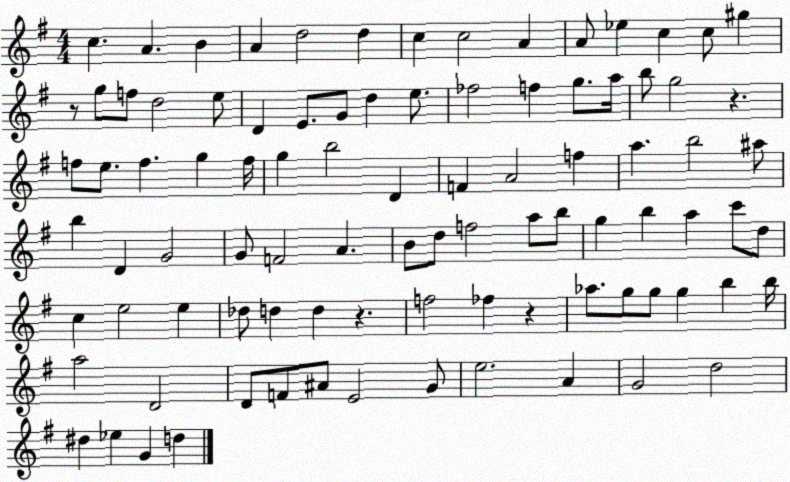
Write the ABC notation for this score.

X:1
T:
M:4/4
L:1/8
K:G
c3 A3 B2 | A2 d4 d2 | c2 c4 A2 | A _e2 c2 c ^g2 |
z g =f d4 e | D2 E3/2 G d2 e3/2 | _f4 =f2 g3/2 a/2 | b g4 z3 |
=f e3/2 =f3 g2 =f/2 | g2 b4 D2 | =F2 A4 =f2 | a3 b4 ^a |
b2 D2 G4 | G =F4 A3 | B d =f4 a b | g2 b2 a2 c' d |
c2 e4 e2 | _d =d2 =d2 z3 | =f4 _f2 z2 | _a3/2 g g g2 b2 b/2 |
a4 D4 | D =F ^A E4 G | e6 A2 | G4 d4 |
^d2 _e2 G2 =d2 |]